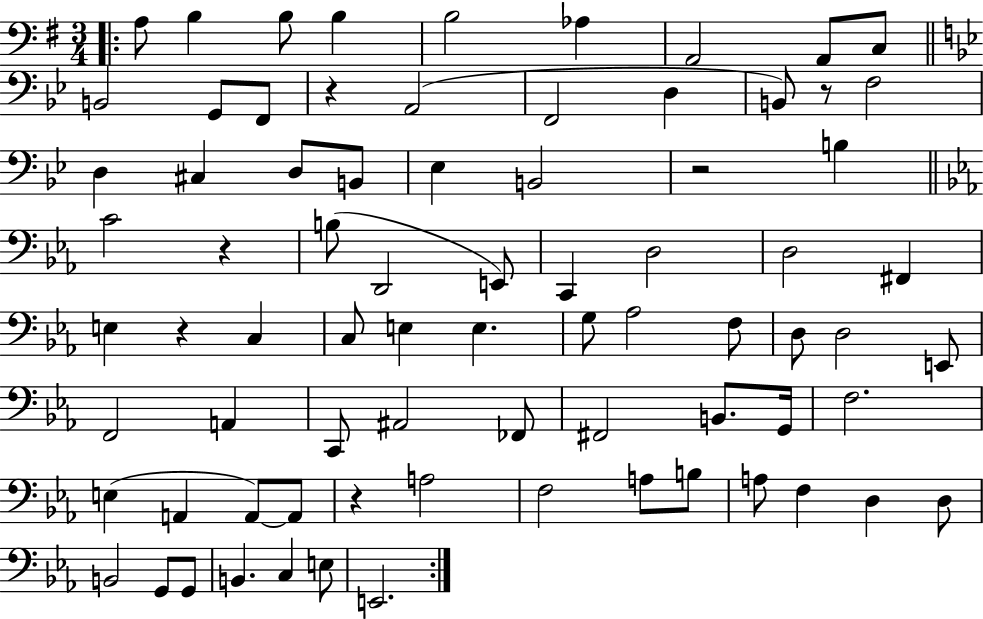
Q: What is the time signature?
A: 3/4